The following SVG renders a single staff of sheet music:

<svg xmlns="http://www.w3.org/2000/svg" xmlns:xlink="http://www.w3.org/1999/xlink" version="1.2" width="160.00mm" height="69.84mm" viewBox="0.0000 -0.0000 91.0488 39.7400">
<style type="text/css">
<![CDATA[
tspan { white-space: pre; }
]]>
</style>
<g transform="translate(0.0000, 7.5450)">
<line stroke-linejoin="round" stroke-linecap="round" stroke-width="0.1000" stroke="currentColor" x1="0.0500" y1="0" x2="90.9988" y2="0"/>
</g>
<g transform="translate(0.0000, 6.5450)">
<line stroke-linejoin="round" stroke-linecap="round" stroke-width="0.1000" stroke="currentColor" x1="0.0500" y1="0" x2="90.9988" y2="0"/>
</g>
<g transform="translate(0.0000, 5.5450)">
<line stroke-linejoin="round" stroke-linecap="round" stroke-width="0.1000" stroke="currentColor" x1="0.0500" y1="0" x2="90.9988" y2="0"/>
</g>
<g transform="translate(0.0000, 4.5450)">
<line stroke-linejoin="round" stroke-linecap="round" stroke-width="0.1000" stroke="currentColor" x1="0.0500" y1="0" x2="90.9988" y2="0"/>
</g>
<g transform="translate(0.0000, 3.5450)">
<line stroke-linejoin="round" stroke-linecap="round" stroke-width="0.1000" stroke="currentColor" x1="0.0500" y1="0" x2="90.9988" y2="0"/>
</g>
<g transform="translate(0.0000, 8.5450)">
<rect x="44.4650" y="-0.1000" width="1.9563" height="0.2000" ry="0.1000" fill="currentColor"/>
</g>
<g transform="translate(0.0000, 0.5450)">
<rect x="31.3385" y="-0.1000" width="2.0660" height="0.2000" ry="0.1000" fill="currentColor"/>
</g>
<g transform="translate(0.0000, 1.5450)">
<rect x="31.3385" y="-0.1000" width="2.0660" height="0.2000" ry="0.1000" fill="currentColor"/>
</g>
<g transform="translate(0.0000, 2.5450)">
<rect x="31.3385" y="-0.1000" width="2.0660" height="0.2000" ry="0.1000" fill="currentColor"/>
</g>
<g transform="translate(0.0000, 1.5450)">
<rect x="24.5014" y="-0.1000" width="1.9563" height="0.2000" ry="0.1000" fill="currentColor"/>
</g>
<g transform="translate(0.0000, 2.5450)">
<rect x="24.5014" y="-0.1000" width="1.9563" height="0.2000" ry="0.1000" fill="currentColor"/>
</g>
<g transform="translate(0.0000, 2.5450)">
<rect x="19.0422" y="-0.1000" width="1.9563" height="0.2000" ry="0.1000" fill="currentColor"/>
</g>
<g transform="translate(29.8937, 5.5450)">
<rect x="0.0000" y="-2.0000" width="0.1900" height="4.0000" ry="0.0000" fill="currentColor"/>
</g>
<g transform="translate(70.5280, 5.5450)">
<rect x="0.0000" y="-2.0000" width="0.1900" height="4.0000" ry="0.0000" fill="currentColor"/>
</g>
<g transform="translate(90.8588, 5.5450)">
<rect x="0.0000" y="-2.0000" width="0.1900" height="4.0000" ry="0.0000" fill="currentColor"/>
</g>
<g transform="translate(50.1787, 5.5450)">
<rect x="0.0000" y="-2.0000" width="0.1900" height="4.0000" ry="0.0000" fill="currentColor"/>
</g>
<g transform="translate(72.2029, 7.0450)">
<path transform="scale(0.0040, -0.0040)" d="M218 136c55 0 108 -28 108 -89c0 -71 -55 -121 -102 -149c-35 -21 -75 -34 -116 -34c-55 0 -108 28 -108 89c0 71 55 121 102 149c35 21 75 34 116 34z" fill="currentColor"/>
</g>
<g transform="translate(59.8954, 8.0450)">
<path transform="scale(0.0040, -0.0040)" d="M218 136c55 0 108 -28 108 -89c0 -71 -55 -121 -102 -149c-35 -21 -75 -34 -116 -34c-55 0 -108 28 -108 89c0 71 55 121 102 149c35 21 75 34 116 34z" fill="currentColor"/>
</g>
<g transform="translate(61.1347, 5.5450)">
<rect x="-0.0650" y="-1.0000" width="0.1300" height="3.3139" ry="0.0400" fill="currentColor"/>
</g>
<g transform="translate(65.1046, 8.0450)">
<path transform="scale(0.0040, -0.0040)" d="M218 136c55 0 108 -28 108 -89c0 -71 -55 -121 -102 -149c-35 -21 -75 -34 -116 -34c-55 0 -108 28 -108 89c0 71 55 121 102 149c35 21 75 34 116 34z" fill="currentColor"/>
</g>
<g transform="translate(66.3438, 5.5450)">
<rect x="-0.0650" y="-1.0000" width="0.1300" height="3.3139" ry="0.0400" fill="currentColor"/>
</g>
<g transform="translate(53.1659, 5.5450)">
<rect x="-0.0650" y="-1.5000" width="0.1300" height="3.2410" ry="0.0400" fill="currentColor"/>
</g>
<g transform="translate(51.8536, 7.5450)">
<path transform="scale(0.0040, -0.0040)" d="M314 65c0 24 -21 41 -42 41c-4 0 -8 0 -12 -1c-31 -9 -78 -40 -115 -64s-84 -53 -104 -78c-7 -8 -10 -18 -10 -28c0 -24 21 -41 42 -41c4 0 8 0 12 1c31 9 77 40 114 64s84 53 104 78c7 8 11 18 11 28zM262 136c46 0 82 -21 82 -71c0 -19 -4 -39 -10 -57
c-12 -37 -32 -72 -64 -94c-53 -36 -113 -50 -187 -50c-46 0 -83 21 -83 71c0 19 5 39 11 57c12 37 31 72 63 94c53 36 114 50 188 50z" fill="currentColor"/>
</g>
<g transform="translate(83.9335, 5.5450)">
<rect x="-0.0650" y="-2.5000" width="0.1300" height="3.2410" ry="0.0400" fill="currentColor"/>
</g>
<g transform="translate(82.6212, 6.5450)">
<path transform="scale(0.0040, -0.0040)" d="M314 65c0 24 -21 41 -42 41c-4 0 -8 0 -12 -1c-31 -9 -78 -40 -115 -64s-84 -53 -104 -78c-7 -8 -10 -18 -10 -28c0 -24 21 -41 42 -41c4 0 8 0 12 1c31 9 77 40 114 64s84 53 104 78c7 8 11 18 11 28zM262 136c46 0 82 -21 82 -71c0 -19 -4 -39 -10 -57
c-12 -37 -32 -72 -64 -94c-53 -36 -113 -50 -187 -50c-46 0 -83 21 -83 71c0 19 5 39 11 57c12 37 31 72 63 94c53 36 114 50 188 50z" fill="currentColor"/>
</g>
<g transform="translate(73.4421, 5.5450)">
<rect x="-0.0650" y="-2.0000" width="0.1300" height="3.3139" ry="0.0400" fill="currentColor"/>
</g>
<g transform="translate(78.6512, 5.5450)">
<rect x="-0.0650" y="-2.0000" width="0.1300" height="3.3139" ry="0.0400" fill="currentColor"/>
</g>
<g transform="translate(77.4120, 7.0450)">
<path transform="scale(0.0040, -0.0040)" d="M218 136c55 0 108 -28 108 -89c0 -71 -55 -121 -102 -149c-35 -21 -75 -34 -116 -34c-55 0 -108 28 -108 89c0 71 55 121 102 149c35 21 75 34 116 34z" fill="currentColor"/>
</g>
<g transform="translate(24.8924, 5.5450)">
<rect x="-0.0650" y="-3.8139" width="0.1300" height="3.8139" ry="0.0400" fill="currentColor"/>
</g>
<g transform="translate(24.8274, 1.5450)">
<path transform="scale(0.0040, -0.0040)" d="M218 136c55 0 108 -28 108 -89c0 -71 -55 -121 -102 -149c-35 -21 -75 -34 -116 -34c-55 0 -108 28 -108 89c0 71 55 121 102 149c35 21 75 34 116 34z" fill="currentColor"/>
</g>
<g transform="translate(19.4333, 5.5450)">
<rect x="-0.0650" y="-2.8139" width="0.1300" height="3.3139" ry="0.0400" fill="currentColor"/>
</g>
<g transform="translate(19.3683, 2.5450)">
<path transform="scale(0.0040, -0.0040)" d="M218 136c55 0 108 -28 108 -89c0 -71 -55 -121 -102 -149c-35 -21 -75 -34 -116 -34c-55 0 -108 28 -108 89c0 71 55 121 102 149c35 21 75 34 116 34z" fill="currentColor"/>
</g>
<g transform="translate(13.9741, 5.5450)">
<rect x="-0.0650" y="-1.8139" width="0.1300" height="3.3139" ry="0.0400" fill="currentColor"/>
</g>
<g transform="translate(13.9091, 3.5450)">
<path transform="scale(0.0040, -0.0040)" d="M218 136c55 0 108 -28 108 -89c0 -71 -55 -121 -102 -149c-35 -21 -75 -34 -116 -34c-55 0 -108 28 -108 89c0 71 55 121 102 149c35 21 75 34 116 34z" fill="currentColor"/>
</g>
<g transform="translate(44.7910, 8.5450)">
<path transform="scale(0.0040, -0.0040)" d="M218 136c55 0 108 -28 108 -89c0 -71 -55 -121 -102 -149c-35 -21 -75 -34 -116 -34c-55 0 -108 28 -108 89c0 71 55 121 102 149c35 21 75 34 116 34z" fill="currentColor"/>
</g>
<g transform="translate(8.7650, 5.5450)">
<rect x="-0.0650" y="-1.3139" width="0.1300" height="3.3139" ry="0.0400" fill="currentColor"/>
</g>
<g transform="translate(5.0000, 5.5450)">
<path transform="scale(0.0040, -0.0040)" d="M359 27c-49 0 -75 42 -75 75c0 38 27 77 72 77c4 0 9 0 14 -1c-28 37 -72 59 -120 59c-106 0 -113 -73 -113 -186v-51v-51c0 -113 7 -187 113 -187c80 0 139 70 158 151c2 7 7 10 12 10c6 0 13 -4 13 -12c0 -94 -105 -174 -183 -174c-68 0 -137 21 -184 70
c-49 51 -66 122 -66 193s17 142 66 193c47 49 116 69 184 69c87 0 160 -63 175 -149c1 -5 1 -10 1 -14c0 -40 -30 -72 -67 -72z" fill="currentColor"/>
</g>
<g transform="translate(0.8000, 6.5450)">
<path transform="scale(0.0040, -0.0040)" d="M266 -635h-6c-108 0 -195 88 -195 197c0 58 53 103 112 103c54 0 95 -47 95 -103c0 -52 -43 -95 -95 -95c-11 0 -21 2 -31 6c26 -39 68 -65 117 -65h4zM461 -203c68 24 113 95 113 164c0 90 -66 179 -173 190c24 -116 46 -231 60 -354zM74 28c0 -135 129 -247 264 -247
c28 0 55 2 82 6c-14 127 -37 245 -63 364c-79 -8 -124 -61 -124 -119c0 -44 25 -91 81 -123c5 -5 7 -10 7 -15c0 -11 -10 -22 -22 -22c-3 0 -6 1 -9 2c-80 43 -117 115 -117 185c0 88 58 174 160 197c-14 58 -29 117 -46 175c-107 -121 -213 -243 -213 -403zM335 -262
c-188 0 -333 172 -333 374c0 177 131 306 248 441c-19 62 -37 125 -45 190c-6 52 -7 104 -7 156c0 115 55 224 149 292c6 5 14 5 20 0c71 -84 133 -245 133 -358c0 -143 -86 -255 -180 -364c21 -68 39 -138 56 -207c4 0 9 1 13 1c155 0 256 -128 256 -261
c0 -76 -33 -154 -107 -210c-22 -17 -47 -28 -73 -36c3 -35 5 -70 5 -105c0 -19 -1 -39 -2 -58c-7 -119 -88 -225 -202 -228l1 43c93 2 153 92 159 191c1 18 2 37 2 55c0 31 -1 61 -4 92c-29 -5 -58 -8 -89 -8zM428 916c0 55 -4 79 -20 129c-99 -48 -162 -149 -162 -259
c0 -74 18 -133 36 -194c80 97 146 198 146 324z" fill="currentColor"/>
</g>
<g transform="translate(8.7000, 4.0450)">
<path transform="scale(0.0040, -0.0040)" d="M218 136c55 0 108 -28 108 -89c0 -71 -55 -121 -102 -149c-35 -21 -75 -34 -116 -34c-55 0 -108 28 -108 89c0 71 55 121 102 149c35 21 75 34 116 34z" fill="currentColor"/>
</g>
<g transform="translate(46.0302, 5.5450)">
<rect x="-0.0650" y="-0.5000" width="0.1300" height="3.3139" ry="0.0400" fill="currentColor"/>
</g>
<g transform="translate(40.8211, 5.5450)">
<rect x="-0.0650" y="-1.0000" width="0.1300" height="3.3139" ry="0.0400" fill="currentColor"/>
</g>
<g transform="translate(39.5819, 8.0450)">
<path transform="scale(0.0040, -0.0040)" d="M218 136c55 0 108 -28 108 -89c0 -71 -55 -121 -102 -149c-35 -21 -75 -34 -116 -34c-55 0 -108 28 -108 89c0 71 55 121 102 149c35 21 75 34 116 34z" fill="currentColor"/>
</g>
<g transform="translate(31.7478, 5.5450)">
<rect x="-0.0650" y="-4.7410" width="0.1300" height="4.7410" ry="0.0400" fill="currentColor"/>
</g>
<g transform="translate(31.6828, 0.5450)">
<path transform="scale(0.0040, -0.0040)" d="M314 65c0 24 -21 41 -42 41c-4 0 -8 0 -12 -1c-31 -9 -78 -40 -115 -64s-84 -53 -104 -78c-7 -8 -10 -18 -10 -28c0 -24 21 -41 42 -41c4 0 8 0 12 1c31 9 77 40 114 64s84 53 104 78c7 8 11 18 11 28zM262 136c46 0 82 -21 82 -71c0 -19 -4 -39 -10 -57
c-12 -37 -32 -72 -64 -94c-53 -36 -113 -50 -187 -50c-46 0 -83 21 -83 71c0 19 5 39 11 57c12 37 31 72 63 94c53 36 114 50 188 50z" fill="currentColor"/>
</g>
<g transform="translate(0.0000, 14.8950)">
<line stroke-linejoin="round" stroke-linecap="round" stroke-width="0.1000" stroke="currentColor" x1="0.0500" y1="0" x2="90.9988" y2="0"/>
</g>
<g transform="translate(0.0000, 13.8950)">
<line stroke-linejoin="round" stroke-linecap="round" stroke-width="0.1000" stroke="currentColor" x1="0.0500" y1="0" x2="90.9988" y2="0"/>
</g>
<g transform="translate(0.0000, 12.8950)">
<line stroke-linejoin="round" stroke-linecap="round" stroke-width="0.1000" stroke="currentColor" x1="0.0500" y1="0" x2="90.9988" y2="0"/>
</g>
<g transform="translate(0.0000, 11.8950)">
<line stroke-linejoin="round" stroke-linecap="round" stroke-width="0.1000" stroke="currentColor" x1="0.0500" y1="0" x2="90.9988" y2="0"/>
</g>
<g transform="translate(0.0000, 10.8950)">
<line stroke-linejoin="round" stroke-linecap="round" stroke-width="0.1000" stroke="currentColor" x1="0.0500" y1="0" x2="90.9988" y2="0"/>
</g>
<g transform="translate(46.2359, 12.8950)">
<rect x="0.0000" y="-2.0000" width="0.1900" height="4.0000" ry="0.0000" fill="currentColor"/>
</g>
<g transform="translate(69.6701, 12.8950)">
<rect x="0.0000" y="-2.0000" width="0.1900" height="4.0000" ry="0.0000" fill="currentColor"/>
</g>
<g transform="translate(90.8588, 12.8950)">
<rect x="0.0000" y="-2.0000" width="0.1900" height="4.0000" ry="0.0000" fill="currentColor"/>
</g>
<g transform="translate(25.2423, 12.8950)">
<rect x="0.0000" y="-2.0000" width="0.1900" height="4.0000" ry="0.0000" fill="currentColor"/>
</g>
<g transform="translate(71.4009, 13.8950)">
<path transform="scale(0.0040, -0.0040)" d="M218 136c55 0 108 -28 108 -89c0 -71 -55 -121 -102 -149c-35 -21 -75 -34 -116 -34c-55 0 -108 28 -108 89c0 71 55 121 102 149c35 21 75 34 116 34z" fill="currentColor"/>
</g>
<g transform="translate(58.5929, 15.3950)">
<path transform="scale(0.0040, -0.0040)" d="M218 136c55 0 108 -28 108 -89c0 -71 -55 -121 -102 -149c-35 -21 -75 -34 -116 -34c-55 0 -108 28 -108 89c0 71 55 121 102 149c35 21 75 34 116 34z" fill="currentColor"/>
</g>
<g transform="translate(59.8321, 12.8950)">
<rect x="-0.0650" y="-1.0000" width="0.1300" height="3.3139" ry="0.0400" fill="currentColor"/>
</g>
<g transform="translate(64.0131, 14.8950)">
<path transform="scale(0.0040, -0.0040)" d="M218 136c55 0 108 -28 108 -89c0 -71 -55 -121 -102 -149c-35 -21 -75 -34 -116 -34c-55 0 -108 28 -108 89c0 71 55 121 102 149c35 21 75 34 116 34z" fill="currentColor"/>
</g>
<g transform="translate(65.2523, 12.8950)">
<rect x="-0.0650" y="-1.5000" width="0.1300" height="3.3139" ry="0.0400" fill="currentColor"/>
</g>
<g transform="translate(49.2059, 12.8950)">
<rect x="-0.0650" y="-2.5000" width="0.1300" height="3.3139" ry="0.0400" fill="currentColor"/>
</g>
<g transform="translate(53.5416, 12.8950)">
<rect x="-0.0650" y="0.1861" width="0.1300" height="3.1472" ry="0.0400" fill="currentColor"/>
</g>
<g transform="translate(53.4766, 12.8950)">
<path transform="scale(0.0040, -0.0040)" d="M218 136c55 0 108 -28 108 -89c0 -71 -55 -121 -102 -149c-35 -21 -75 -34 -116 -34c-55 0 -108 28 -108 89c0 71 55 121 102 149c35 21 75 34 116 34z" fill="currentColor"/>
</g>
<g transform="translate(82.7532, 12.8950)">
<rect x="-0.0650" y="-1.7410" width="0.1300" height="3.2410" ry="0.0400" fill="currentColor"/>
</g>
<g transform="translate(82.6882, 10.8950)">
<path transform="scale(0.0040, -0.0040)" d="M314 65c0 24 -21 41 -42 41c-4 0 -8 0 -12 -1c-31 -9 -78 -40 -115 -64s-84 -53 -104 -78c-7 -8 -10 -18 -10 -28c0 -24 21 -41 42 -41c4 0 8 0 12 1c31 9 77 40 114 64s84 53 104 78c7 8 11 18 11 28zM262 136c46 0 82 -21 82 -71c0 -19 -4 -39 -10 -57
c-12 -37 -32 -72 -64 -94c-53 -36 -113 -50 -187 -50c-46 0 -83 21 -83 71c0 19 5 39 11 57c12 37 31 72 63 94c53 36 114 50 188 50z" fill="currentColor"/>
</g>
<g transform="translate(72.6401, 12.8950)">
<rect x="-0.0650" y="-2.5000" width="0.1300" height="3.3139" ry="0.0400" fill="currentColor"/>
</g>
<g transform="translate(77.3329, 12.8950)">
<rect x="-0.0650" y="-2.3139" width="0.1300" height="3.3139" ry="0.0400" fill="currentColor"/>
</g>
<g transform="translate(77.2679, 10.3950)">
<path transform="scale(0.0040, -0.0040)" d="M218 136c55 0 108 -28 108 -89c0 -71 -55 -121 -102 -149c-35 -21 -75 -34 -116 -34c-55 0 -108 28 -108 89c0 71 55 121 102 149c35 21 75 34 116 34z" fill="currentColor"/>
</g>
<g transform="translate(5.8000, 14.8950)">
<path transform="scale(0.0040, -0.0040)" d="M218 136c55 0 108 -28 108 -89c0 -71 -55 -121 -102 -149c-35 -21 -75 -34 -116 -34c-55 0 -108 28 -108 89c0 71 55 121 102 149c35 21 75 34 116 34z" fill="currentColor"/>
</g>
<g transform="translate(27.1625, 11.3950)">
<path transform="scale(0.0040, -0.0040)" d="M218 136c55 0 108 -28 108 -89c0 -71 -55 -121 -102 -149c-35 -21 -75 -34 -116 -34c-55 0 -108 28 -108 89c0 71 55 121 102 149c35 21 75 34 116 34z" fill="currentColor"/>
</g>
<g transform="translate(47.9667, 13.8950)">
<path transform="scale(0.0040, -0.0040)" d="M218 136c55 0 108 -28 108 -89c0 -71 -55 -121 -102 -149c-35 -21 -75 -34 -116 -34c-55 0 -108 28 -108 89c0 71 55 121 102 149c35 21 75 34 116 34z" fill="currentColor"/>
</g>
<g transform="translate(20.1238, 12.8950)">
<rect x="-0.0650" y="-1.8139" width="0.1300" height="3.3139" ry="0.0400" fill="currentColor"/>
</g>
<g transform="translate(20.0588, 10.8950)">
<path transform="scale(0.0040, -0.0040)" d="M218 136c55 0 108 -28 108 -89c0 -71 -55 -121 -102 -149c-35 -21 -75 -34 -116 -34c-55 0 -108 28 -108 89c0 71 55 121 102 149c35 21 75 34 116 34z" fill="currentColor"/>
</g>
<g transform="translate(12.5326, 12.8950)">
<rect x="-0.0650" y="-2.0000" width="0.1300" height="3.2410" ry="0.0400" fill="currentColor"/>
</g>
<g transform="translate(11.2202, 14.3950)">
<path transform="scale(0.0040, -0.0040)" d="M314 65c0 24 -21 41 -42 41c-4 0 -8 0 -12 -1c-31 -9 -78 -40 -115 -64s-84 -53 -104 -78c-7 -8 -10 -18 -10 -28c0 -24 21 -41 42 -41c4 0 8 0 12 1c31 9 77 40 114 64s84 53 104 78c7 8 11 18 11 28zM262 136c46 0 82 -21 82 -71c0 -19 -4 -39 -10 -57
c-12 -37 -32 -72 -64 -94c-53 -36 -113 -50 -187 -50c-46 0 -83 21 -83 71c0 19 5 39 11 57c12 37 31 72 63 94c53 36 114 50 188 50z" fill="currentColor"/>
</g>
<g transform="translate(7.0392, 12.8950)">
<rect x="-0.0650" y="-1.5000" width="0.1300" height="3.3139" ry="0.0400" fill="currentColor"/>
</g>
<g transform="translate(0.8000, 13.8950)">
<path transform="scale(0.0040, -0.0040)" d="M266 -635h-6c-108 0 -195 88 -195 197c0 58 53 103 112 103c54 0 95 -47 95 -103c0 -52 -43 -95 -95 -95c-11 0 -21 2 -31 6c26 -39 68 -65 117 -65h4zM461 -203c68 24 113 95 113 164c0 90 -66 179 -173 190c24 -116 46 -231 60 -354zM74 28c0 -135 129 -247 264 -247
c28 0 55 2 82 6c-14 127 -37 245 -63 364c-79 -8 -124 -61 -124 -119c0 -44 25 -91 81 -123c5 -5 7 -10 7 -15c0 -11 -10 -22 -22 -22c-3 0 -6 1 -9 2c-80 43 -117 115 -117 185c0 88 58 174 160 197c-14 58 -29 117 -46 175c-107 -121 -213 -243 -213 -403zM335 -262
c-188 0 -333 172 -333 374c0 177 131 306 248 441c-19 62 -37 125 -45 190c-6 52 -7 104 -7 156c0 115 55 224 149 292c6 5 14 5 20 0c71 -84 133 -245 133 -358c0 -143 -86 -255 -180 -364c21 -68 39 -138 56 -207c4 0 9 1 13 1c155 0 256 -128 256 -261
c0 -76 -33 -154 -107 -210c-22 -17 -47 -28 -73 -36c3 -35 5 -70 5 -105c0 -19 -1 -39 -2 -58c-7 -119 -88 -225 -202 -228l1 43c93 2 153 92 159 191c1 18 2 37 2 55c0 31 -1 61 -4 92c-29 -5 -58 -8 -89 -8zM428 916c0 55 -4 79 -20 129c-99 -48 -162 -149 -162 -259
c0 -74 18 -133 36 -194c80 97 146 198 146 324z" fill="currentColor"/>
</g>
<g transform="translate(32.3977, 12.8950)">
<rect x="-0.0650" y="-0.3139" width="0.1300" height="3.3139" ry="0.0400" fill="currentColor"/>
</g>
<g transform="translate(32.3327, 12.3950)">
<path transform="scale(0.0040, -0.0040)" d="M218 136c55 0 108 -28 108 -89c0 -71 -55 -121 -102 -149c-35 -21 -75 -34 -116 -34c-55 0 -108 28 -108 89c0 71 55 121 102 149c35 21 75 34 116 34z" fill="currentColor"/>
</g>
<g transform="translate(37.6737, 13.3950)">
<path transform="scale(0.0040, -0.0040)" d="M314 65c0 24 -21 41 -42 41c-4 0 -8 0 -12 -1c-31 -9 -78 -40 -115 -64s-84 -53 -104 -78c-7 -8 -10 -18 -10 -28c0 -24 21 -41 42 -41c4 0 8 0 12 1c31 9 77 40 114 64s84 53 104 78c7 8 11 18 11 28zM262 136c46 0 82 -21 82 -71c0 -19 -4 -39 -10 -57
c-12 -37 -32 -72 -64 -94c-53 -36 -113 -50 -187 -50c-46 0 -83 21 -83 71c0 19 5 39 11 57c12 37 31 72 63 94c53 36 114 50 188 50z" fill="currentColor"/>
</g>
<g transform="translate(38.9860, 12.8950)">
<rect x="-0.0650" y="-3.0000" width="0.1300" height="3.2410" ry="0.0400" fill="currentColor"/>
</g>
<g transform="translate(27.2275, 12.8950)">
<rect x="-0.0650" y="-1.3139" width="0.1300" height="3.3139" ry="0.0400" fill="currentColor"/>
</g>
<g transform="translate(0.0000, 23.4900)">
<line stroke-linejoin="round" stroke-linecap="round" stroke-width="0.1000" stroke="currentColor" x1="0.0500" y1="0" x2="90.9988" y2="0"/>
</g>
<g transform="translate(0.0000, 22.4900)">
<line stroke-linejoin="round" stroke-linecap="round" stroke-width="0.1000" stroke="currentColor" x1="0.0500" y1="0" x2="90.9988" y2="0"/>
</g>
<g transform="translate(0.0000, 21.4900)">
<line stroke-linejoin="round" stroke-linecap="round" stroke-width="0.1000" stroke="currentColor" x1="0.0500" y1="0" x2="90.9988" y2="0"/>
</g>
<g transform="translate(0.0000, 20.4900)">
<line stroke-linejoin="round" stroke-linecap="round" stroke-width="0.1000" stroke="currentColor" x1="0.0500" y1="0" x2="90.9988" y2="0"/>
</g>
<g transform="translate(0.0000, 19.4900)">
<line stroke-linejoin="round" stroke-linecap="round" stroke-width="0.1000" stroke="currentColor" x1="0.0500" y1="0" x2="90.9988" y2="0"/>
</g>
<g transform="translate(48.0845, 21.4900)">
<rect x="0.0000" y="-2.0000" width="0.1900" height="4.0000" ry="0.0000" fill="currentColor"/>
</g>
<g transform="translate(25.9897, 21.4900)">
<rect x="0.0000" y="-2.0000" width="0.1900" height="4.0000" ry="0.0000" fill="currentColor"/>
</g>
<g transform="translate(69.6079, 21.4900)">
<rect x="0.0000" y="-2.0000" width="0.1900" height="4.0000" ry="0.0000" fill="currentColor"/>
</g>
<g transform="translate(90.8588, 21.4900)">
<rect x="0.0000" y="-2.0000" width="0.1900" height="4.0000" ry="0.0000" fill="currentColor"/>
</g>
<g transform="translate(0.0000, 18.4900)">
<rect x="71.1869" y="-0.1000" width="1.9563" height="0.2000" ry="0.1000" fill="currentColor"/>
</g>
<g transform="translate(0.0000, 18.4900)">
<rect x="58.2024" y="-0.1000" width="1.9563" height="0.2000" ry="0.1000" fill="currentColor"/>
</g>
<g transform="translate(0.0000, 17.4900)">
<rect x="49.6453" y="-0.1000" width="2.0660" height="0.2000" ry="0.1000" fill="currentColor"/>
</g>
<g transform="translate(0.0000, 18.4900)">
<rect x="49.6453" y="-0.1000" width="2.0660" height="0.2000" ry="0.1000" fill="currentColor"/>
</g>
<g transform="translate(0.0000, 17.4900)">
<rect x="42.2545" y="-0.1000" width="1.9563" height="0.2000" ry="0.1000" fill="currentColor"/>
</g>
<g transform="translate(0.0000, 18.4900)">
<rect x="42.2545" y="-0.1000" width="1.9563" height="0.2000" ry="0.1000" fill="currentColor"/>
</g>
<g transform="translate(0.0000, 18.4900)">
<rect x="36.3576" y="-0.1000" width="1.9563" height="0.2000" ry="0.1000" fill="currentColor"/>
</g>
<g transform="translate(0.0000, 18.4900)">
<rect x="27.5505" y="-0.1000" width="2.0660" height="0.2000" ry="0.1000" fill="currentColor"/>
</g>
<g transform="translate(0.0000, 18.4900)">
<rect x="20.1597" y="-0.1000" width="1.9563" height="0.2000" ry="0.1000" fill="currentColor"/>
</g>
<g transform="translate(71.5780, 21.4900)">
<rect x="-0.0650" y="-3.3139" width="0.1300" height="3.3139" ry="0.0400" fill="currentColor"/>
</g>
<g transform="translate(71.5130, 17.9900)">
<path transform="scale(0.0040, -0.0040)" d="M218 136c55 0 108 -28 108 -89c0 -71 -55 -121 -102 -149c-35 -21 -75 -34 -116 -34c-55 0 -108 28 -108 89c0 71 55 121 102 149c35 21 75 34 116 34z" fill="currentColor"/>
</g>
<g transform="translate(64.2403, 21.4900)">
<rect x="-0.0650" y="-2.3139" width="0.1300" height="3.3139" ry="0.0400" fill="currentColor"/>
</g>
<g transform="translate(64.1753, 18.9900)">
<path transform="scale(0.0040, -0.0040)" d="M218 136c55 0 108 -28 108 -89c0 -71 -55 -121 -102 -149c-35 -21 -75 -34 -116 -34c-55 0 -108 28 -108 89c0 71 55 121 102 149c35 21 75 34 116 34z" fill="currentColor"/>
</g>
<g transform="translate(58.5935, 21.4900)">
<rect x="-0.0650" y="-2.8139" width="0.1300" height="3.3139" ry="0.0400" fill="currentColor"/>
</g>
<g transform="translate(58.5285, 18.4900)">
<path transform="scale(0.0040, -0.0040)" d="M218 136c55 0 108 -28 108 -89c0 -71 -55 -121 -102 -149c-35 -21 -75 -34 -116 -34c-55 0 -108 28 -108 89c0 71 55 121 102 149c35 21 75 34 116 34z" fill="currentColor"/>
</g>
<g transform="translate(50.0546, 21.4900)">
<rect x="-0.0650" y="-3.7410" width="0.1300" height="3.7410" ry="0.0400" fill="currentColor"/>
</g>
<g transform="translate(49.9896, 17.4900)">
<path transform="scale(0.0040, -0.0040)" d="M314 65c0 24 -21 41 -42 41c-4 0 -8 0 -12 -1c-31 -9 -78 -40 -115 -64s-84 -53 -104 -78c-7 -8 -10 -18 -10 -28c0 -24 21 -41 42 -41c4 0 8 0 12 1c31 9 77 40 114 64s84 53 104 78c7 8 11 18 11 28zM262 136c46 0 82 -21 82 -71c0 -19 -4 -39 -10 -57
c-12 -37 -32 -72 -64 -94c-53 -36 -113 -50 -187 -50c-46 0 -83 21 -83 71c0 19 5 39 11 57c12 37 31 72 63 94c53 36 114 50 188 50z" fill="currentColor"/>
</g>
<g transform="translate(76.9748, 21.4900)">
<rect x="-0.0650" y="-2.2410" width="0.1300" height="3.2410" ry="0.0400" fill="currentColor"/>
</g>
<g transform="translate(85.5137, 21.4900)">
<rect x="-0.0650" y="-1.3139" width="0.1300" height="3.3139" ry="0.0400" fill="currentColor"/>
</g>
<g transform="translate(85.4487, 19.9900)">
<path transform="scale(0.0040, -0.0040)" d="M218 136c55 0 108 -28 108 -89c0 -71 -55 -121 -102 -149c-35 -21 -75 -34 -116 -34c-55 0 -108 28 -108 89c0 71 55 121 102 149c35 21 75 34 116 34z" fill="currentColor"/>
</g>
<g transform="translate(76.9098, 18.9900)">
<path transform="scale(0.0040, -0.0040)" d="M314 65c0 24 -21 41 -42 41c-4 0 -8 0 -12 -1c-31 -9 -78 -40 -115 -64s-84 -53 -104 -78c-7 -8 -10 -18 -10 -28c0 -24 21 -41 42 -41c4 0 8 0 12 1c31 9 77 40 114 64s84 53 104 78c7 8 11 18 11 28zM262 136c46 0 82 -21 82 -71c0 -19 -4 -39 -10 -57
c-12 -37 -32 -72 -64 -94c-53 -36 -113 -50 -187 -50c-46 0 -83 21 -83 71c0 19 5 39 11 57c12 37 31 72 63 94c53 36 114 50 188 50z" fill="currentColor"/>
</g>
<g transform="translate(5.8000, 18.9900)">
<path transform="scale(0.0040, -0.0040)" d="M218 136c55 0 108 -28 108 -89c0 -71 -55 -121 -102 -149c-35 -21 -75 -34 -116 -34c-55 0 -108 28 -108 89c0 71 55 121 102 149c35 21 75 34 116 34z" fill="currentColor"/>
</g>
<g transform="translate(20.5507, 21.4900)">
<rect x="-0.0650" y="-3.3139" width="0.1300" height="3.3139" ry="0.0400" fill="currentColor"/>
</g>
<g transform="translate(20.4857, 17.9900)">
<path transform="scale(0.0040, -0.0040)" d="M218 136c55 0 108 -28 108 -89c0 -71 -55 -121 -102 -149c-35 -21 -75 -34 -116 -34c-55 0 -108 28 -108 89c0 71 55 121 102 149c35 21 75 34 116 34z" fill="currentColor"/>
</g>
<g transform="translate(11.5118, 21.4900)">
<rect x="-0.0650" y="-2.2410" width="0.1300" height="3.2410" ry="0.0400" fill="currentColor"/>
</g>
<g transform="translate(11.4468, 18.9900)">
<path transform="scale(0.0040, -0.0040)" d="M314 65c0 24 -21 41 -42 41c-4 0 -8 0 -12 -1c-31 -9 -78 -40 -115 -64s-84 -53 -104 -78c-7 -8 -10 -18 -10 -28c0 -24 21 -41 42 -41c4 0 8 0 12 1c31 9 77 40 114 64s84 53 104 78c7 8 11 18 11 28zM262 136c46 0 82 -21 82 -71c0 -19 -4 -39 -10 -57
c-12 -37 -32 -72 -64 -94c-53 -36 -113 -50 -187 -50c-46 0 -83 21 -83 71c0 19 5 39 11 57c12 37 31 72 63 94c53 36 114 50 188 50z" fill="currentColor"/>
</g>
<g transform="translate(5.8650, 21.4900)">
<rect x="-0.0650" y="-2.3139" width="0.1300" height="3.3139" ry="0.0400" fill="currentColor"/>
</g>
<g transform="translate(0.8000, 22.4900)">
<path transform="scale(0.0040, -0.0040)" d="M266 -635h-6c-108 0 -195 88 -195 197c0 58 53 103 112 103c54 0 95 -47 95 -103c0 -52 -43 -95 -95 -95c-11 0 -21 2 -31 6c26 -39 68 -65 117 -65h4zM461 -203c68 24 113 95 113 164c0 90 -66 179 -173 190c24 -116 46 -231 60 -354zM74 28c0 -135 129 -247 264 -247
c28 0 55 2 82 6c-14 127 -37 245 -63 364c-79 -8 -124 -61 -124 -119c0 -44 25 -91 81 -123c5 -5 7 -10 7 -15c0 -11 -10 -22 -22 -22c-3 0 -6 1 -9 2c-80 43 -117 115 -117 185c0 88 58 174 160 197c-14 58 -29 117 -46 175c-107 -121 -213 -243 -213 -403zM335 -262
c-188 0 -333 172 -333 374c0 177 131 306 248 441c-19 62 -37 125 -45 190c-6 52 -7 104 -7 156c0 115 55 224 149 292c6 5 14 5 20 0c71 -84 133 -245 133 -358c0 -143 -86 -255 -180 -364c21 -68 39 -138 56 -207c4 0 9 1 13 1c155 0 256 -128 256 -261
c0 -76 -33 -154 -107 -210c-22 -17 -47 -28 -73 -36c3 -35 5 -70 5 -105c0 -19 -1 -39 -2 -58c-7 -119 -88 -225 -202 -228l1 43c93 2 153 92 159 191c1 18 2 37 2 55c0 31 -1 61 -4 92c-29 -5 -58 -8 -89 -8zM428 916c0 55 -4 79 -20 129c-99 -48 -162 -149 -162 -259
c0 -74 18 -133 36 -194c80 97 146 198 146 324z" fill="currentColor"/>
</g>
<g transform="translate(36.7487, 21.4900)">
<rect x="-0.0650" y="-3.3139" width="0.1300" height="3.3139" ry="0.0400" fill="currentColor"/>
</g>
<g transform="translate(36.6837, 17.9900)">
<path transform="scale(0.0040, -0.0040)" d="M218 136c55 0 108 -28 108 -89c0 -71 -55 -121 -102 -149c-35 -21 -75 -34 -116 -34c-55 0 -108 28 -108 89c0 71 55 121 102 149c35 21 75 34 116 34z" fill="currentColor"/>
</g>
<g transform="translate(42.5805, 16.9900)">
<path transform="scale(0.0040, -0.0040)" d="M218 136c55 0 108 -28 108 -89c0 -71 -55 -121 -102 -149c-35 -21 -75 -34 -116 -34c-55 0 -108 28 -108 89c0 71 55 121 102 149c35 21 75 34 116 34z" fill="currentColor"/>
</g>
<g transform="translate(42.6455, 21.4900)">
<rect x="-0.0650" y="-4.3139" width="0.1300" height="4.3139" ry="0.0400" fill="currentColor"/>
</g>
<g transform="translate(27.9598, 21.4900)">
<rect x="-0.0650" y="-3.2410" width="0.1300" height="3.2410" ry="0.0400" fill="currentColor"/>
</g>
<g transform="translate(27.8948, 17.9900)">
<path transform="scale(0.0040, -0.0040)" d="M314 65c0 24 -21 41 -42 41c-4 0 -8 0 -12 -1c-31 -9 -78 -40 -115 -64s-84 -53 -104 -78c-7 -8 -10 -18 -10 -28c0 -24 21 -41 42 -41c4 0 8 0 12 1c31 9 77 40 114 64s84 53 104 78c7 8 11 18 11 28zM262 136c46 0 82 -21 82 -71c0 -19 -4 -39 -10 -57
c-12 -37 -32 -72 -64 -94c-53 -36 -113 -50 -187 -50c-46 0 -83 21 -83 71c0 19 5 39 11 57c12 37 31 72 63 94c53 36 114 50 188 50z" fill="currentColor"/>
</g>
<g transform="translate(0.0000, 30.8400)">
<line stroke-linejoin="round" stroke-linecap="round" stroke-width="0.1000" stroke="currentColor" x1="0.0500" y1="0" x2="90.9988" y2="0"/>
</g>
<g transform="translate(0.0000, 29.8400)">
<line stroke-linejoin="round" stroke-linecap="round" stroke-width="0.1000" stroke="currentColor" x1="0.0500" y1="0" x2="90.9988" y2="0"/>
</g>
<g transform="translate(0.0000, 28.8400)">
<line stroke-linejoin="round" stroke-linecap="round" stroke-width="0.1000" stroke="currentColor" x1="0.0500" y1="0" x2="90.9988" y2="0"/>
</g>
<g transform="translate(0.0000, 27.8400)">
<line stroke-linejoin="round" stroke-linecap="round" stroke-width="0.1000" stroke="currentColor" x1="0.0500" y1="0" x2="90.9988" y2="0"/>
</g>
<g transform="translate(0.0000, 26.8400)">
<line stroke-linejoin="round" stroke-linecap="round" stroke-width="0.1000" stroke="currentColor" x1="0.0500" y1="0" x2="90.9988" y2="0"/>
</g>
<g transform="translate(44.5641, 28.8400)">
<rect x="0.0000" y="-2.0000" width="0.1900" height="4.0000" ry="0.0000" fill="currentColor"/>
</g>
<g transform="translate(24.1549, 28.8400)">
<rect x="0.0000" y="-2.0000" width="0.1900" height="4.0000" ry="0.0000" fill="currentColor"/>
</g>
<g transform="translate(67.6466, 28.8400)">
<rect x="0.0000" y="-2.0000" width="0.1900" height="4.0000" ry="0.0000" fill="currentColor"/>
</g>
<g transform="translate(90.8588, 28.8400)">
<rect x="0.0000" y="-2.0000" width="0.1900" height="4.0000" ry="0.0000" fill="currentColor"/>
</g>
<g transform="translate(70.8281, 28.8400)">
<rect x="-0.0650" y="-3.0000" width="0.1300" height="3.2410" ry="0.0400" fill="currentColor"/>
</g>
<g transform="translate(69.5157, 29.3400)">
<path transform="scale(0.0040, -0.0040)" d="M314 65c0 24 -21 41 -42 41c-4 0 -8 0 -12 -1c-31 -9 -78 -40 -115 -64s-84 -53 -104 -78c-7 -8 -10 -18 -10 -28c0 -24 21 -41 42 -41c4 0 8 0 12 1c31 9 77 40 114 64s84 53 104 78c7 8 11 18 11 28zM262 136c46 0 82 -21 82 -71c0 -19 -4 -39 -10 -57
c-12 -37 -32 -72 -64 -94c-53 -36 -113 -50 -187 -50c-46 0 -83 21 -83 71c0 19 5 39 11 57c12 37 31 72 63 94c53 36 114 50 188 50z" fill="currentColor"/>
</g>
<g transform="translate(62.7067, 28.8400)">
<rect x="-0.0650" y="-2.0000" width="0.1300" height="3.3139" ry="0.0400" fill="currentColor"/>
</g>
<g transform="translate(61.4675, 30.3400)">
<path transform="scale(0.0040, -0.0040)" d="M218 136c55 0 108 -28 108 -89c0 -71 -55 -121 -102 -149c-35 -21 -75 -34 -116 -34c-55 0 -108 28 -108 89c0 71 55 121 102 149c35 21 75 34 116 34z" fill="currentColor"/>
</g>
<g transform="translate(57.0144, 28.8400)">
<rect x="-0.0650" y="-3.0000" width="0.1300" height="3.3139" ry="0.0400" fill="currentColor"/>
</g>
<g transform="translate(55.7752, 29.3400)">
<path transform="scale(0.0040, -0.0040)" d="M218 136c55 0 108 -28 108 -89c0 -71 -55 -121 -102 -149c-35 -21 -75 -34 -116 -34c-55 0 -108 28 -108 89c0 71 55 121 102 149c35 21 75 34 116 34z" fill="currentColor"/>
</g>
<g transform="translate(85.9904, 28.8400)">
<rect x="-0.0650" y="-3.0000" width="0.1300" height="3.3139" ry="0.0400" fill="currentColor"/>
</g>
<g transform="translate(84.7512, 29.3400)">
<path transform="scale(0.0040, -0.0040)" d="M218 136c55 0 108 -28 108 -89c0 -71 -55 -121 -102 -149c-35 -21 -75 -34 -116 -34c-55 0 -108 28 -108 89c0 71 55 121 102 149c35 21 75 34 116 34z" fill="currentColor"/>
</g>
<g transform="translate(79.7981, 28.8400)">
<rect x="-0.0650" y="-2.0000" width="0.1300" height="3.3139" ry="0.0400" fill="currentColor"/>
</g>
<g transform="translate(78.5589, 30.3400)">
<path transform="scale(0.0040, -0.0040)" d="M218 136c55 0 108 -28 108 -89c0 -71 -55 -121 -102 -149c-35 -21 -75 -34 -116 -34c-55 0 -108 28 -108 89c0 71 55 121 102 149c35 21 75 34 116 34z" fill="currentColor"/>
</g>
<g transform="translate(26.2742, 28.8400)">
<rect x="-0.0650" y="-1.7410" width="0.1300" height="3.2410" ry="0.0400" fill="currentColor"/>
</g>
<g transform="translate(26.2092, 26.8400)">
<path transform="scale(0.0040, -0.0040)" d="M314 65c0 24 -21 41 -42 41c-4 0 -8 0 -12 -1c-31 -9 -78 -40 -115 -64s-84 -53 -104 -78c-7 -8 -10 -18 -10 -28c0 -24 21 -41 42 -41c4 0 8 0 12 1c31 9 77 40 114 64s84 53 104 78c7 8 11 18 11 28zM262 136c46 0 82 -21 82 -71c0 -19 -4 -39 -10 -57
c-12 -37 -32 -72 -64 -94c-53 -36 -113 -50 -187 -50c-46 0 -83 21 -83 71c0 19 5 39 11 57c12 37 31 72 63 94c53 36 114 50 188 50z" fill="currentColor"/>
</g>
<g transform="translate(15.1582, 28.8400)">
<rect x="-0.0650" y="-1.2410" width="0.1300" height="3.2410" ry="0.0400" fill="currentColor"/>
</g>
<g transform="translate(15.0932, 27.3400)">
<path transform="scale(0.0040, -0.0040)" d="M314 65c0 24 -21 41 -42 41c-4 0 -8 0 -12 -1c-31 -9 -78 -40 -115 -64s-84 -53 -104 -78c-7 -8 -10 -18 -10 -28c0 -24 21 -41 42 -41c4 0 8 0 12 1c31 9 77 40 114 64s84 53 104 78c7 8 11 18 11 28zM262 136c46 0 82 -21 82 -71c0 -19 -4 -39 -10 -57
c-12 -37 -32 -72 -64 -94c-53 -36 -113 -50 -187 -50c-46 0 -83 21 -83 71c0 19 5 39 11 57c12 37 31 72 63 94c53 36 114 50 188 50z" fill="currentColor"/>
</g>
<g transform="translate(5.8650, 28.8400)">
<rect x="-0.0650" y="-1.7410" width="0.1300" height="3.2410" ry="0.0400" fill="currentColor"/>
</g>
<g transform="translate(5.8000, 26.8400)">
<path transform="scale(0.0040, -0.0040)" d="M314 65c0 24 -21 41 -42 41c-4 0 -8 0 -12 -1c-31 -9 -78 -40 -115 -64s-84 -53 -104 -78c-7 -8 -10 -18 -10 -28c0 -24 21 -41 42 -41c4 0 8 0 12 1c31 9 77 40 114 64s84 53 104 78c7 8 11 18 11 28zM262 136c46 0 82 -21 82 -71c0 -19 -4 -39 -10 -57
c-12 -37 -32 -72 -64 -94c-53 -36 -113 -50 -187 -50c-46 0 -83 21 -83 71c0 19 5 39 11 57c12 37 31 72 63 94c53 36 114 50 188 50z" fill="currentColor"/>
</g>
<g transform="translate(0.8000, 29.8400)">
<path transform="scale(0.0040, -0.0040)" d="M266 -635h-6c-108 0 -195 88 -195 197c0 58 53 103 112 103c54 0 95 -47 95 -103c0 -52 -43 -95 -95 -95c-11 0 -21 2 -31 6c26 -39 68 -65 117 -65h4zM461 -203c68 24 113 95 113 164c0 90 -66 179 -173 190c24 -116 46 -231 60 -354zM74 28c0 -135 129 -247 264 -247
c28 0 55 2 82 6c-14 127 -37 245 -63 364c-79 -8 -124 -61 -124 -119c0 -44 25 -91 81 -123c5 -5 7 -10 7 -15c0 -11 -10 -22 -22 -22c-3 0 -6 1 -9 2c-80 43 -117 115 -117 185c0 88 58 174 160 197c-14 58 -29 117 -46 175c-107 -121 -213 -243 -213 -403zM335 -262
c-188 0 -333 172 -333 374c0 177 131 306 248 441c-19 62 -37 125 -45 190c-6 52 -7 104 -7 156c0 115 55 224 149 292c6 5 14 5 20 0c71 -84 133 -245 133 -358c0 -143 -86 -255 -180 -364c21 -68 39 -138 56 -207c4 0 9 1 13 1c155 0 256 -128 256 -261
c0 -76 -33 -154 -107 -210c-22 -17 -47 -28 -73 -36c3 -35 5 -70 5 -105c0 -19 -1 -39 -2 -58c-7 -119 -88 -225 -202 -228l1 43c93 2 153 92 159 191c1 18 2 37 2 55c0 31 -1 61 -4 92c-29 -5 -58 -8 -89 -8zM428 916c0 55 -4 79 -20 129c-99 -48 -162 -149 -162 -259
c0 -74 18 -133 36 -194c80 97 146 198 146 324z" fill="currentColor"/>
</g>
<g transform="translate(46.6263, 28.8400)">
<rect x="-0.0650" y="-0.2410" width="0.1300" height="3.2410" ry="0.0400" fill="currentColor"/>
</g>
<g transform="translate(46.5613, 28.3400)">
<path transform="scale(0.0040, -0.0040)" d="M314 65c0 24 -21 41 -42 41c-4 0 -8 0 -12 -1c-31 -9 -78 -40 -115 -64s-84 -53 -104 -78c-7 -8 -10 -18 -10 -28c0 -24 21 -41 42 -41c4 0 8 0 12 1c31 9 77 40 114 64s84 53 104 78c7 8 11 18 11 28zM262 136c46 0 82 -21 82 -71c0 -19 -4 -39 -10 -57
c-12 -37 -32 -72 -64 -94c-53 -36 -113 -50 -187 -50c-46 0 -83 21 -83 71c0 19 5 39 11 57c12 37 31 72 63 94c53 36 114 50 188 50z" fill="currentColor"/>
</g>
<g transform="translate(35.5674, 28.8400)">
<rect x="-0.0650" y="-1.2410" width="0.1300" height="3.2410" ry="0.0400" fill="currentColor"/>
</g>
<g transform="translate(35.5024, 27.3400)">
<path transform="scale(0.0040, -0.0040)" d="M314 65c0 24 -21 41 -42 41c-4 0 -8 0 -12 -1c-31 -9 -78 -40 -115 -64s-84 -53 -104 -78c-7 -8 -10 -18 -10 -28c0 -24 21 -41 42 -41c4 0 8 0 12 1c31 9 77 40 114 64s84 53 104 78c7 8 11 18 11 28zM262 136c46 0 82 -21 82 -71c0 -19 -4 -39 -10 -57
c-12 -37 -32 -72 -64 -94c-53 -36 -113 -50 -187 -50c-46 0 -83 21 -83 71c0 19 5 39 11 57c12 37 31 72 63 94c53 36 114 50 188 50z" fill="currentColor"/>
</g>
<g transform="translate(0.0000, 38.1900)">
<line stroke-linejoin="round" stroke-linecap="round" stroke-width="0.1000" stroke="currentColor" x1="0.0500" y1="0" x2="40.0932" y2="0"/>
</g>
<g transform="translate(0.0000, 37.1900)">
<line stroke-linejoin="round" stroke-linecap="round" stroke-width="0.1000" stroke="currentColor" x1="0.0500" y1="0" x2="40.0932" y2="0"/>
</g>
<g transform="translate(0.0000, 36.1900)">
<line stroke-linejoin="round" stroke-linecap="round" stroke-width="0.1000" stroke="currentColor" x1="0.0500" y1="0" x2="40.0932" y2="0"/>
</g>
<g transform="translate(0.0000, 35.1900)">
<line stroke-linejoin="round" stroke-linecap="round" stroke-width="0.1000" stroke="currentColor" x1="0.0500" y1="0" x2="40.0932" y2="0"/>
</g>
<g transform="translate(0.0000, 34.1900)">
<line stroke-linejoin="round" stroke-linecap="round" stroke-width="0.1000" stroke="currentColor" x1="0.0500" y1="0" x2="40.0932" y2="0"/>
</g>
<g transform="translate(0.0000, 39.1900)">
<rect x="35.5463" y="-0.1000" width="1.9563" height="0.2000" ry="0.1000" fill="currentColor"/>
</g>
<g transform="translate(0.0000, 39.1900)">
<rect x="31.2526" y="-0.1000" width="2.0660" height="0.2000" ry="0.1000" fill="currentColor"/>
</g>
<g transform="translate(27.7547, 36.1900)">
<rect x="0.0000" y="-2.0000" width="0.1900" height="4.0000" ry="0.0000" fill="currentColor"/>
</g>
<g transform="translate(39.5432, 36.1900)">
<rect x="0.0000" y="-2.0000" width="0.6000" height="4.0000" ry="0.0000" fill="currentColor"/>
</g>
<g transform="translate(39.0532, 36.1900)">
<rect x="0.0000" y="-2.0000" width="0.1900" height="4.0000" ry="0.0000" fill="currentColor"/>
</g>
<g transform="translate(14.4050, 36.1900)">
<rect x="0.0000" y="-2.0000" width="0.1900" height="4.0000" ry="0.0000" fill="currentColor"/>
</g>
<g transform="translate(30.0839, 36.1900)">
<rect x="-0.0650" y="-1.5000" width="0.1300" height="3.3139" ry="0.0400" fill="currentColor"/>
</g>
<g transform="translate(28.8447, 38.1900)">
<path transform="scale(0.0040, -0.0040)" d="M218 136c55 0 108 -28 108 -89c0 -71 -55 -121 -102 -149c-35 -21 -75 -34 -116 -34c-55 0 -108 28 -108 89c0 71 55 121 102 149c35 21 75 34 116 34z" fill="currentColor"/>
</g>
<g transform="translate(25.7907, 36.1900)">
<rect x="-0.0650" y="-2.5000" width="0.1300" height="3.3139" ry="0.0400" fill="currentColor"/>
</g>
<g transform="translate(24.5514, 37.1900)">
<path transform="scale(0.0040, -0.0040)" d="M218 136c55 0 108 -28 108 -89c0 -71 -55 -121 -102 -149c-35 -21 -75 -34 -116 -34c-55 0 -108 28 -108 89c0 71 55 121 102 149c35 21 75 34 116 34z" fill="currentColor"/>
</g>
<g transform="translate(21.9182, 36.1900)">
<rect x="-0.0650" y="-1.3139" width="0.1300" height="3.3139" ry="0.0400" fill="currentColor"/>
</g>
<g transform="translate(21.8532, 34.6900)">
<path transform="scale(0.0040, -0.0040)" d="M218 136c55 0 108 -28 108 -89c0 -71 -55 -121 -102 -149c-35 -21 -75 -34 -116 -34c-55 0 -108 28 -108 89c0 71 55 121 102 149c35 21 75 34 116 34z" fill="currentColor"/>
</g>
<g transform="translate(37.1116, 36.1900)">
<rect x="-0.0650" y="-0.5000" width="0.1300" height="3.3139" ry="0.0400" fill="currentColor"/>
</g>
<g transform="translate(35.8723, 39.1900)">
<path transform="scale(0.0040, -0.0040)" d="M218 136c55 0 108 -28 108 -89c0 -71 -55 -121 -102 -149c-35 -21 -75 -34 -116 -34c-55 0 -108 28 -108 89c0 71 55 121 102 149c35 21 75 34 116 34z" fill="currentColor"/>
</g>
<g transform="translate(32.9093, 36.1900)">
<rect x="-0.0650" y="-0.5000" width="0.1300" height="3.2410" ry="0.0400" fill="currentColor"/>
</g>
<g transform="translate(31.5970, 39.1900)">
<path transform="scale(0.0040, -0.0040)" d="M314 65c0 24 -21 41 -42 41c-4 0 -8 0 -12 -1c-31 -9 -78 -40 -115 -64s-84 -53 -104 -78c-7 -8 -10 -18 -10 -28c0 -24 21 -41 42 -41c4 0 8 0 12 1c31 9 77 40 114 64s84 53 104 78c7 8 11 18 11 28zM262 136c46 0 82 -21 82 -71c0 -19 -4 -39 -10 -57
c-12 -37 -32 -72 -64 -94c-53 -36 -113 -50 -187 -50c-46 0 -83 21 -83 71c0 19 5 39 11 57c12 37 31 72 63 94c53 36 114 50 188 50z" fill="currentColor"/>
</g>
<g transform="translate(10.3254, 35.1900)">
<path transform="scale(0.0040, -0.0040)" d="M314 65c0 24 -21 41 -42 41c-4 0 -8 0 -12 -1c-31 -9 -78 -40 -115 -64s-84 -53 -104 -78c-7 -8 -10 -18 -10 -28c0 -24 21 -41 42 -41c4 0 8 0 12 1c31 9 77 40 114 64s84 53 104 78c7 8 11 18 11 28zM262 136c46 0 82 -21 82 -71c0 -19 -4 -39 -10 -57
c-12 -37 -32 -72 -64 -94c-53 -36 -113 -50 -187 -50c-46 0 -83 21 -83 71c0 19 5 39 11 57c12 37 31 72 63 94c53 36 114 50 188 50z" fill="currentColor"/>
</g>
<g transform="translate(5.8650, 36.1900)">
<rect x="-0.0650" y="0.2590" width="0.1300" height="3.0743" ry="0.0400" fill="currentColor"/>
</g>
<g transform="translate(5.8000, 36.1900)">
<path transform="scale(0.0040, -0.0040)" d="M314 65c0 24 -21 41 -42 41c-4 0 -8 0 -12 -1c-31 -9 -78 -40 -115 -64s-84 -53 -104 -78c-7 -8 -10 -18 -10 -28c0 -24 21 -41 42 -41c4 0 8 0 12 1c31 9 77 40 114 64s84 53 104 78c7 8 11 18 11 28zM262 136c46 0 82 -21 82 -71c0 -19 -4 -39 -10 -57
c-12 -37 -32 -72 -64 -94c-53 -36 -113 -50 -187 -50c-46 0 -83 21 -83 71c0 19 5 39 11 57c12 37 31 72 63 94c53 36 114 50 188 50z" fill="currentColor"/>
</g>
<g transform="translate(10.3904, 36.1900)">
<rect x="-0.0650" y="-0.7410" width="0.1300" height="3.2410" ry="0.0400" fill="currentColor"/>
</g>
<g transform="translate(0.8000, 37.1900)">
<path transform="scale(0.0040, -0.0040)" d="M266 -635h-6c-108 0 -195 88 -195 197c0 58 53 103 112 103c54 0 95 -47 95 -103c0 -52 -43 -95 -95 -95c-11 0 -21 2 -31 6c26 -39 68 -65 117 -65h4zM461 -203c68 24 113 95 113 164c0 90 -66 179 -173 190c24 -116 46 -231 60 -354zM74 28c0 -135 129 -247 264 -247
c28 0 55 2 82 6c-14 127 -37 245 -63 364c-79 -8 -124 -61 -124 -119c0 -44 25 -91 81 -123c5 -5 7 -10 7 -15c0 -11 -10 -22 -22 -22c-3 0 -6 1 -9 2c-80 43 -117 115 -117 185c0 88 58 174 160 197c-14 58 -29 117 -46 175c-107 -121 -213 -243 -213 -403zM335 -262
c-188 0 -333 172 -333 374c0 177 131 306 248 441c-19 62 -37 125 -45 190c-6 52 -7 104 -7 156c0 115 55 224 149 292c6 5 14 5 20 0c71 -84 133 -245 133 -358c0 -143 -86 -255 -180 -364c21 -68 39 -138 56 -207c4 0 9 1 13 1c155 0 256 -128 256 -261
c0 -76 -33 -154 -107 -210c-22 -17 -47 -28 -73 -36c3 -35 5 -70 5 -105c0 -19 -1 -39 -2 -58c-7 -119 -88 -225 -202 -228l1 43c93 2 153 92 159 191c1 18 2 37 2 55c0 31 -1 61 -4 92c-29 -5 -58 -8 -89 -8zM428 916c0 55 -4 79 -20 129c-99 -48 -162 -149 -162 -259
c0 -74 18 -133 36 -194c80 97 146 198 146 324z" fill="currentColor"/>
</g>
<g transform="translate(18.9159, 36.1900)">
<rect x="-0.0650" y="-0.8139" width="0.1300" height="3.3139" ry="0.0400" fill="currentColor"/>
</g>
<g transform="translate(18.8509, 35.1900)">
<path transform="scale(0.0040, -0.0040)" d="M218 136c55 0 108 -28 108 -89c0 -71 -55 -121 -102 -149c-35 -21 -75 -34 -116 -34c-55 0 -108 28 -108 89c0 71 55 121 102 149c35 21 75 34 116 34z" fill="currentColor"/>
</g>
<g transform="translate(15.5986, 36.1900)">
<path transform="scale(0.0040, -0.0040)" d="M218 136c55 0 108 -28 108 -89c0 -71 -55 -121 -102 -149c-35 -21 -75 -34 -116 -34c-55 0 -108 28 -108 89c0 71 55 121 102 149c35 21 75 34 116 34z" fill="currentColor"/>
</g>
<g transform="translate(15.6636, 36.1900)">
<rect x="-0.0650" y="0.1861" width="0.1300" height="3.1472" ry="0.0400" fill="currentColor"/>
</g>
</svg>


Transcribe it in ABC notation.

X:1
T:
M:C
L:1/8
K:C
e2 f2 a2 c'2 | e'4 D2 C2 | E4 D2 D2 | F2 F2 G4 |
E2 F4 f2 | e2 c2 A4 | G2 B2 D2 E2 | G2 g2 f4 |
g2 g4 b2 | b4 b2 d'2 | c'4 a2 g2 | b2 g4 e2 |
f4 e4 | f4 e4 | c4 A2 F2 | A4 F2 A2 |
B4 d4 | B2 d2 e2 G2 | E2 C4 C2 |]